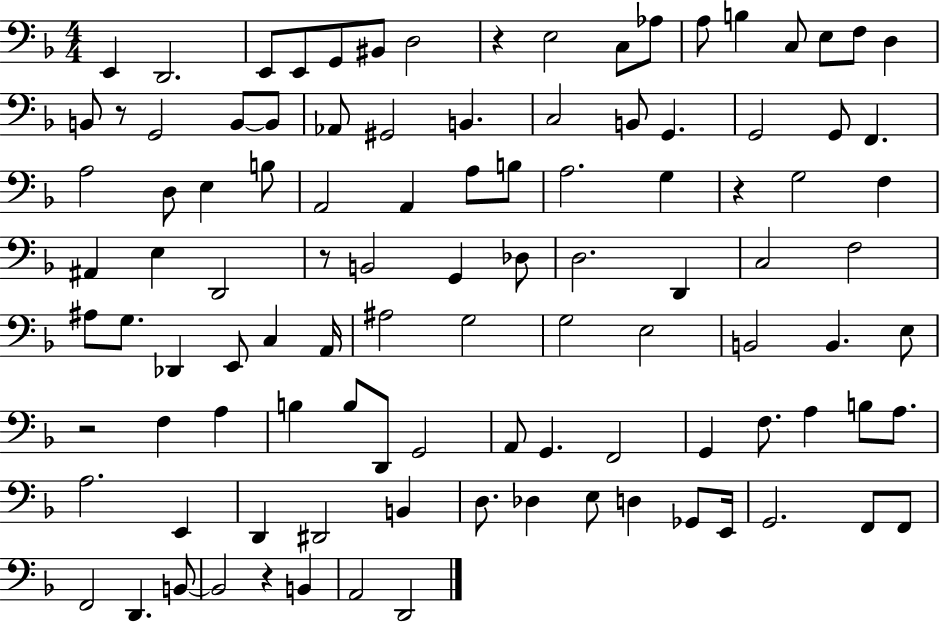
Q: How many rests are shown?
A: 6